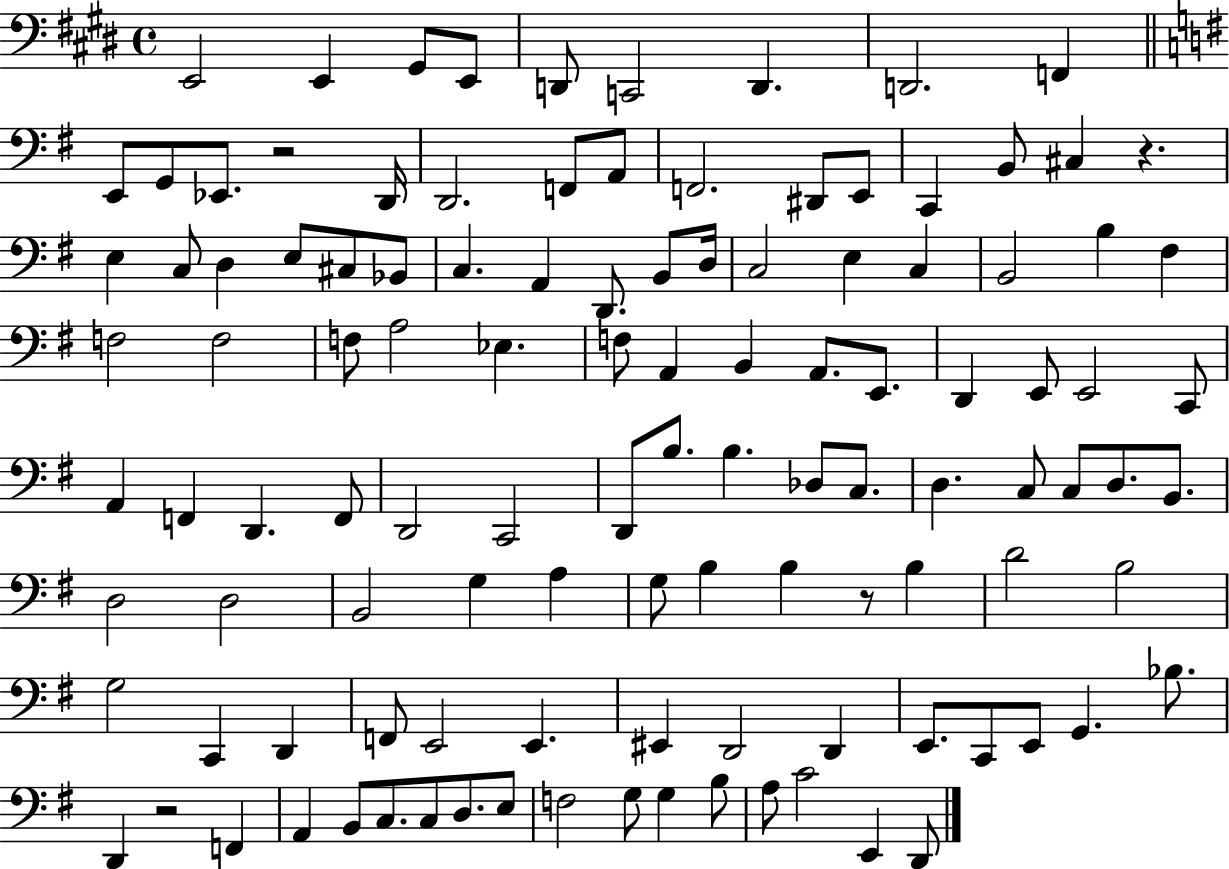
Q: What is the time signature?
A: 4/4